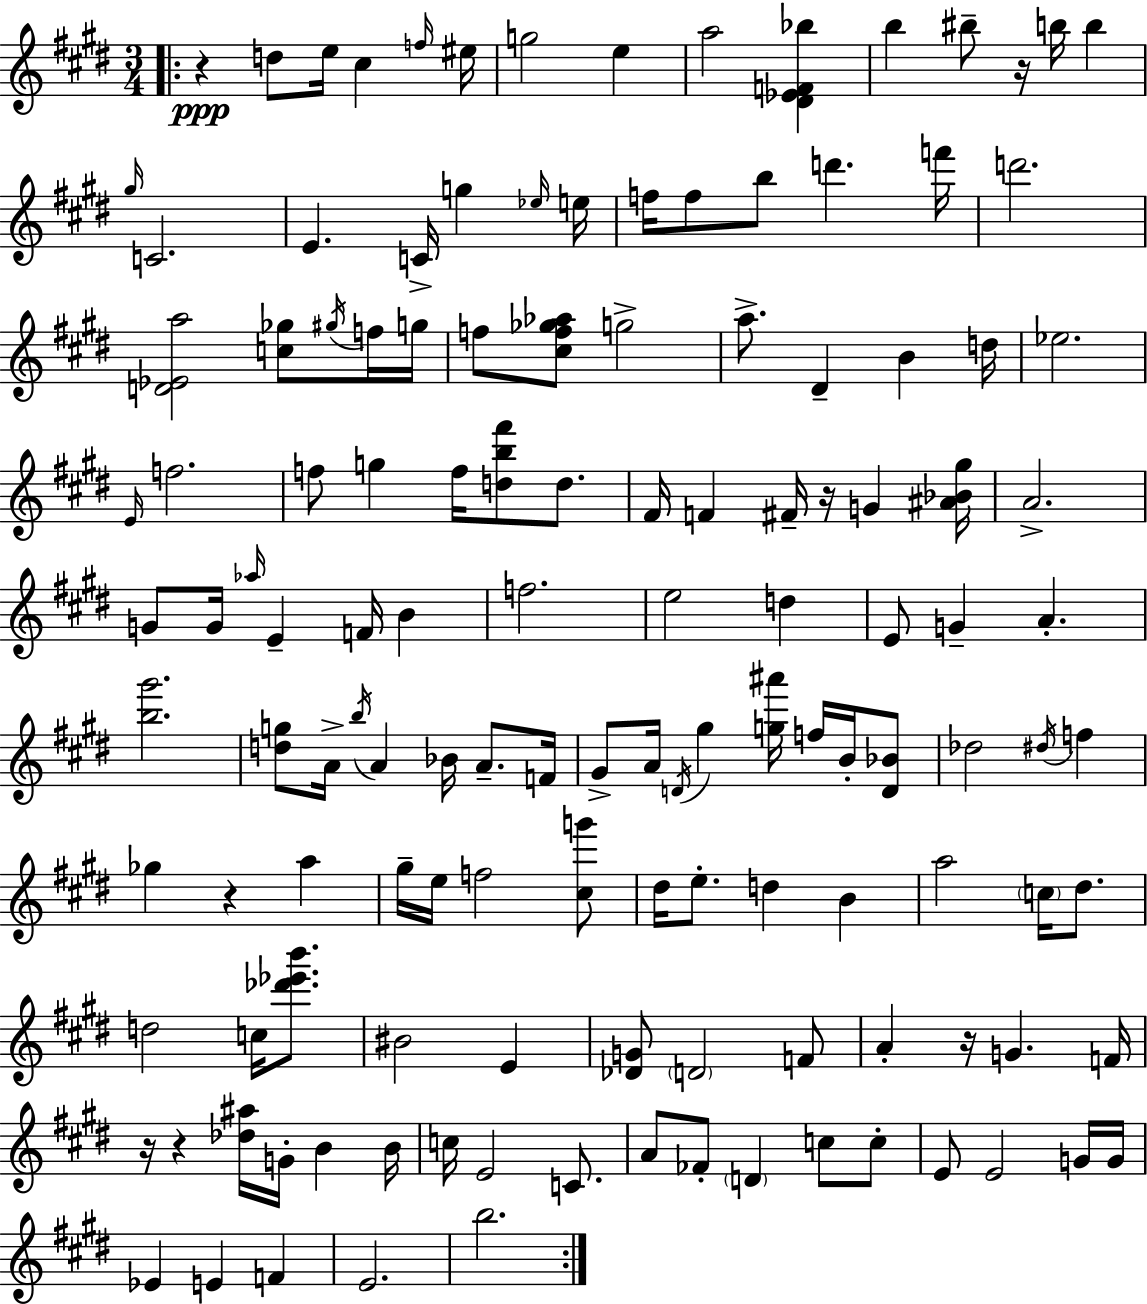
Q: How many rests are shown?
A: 7